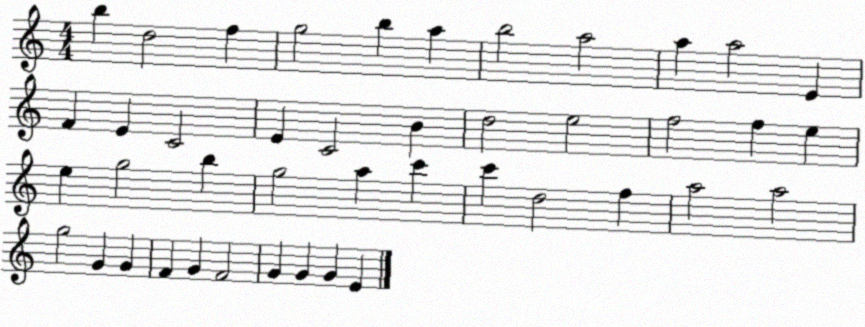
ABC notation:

X:1
T:
M:4/4
L:1/8
K:C
b2 d4 f2 | g4 b2 a2 | b4 a4 | a2 a4 E2 |
F2 E2 C4 | E2 C4 B2 | d4 e4 | f4 f2 e2 |
e2 g4 b2 | g4 a2 c'2 | c'2 d4 f2 | a4 a4 |
g4 G2 G2 | F2 G2 F4 | G2 G2 G2 E2 |]